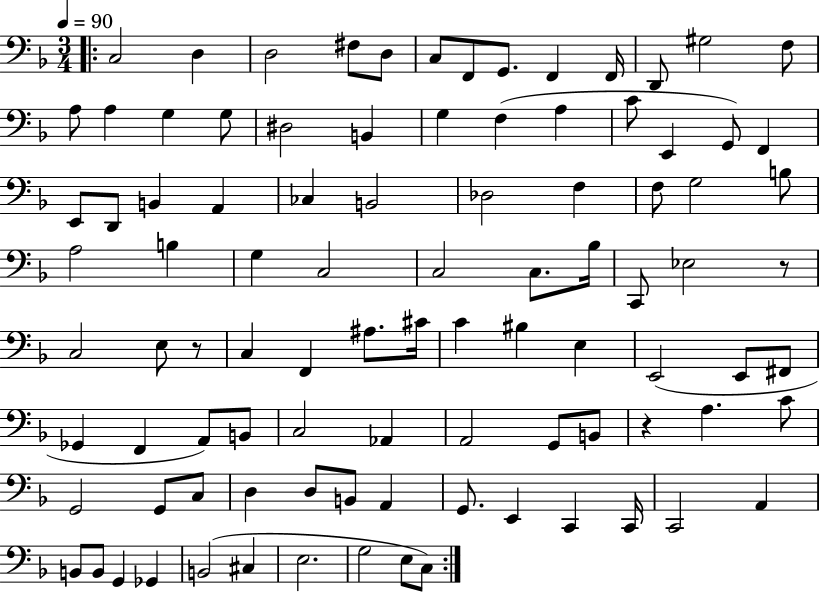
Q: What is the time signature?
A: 3/4